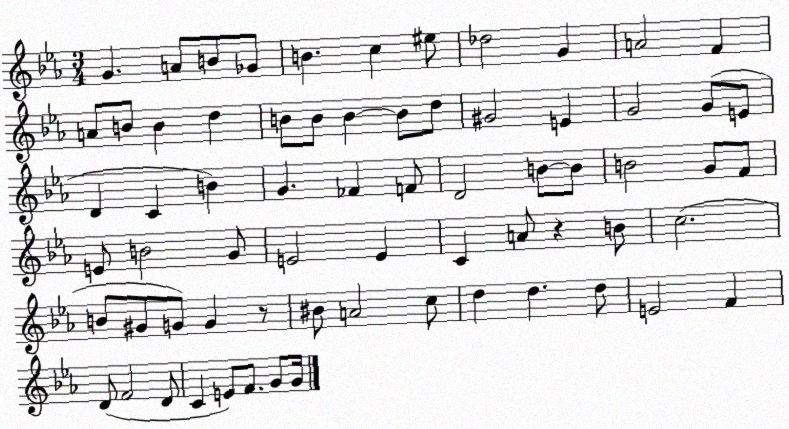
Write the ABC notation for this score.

X:1
T:
M:3/4
L:1/8
K:Eb
G3 =A =B _G | =B3 c2 ^e | _d4 G2 | =A4 F2 |
=A =B =B2 d2 | =B =B =B2- =B d | ^G4 =E2 | G4 (G =E |
D2 C2 =B2) | G3 _F2 =F | D4 =B- =B | =B4 G F |
=E =B4 G | =E4 =E2 | C2 =A z2 =B | (c6 |
=B ^G =G) =G2 z | ^B =A4 c | d2 d3 d | =E4 F2 |
(D F4 D | C2 =E) F3/2 G G/2 |]